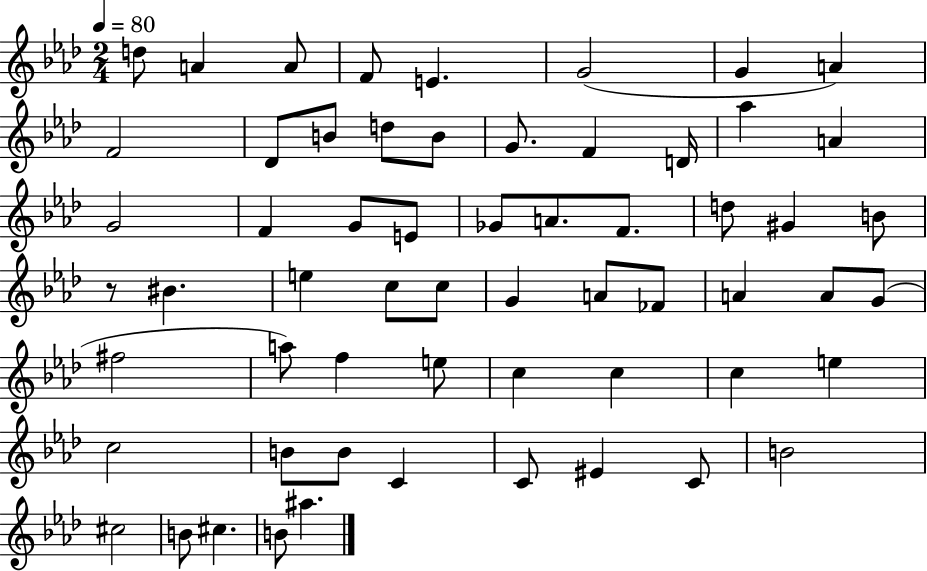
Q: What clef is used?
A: treble